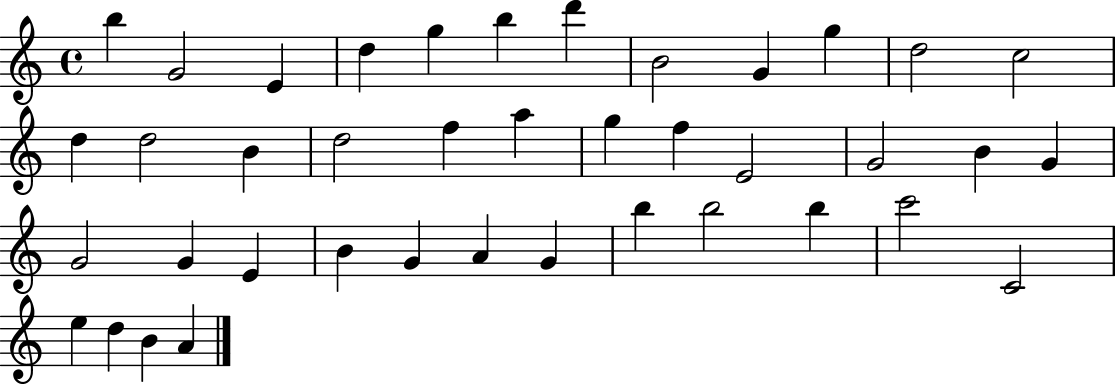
{
  \clef treble
  \time 4/4
  \defaultTimeSignature
  \key c \major
  b''4 g'2 e'4 | d''4 g''4 b''4 d'''4 | b'2 g'4 g''4 | d''2 c''2 | \break d''4 d''2 b'4 | d''2 f''4 a''4 | g''4 f''4 e'2 | g'2 b'4 g'4 | \break g'2 g'4 e'4 | b'4 g'4 a'4 g'4 | b''4 b''2 b''4 | c'''2 c'2 | \break e''4 d''4 b'4 a'4 | \bar "|."
}